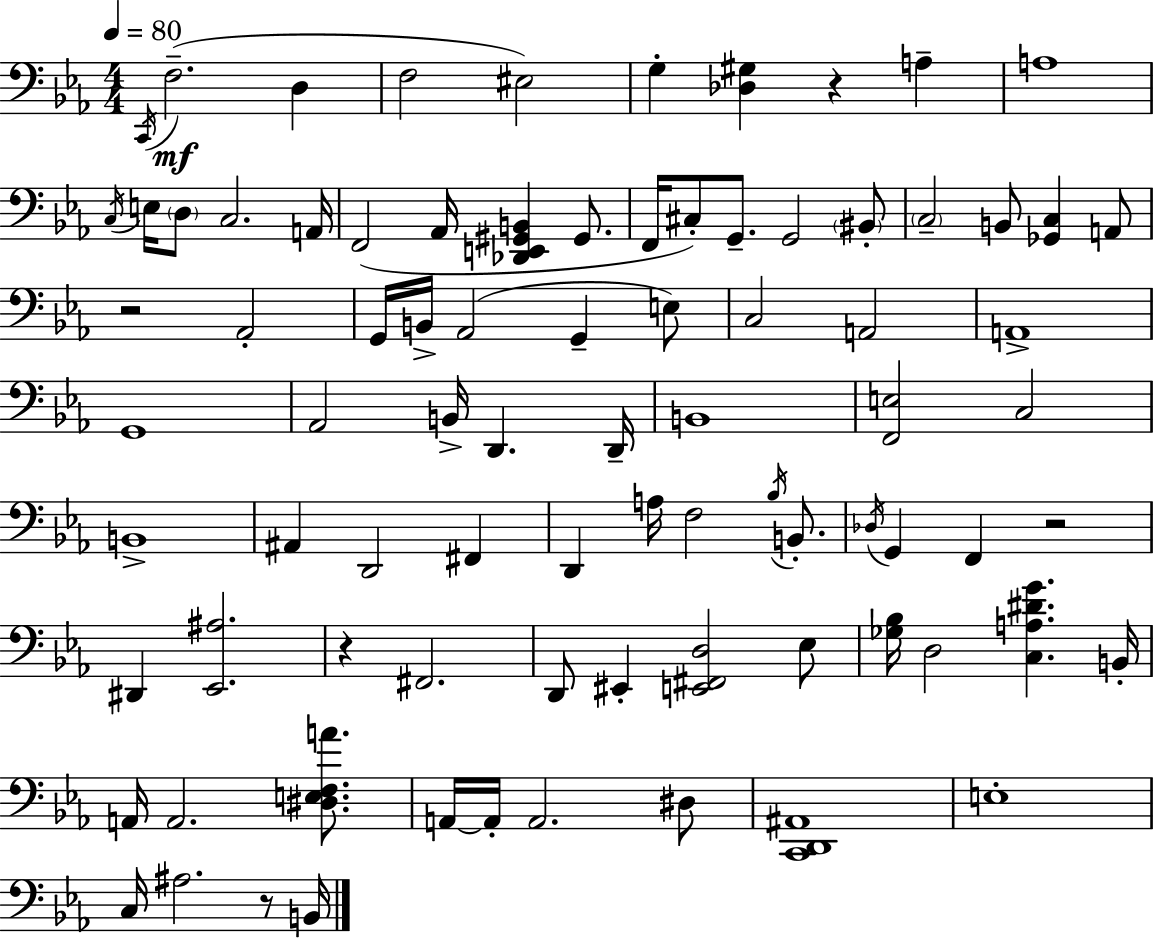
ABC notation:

X:1
T:
M:4/4
L:1/8
Q:1/4=80
K:Eb clef=bass
{/C,,/2} (!mf!!tenuto!F,6 D,2 | F,4 ^E,4) | .G,2 [_D,^G,]2 z2 !tenuto!=A,2 | =A,8 |
{/C,/2} =E,/2 D, C,6 =A,,/2 | (F,,4 A,,/2 [_D,,=E,,^G,,=B,,]2 ^G,,3/2 | F,,/2 .^C,) !tenuto!G,,3/2 G,,4 .^B,, | !tenuto!C,4 =B,, [_G,,C,]2 =A,, |
z4 .A,,4 | G,,/2 !accent!=B,,/2 (A,,4 !tenuto!G,,2 =E,) | C,4 =A,,4 | !accent!=A,,8 |
G,,8 | A,,4 !accent!=B,,/2 D,,3 !tenuto!D,,/2 | =B,,8 | [F,,=E,]4 C,4 |
!accent!=B,,8 | ^A,,2 D,,4 ^F,,2 | D,,2 =A,/2 F,4 {/B,/2} .=B,,3/2 | {/_D,/2} G,,2 F,,2 z4 |
^D,,2 [E,,^A,]6 | z2 ^F,,6 | D,, .^E,,2 [=E,,^F,,D,]4 _E, | [_G,B,]/2 D,4 [C,=A,^D=G]3 .=B,,/2 |
=A,,/2 =A,,6 [^D,=E,F,=A]3/2 | =A,,/2- .=A,,/2 =A,,6 ^D, | [C,,D,,^A,,]8 | .=E,8 |
C,/2 ^A,6 z =B,,/2 |]